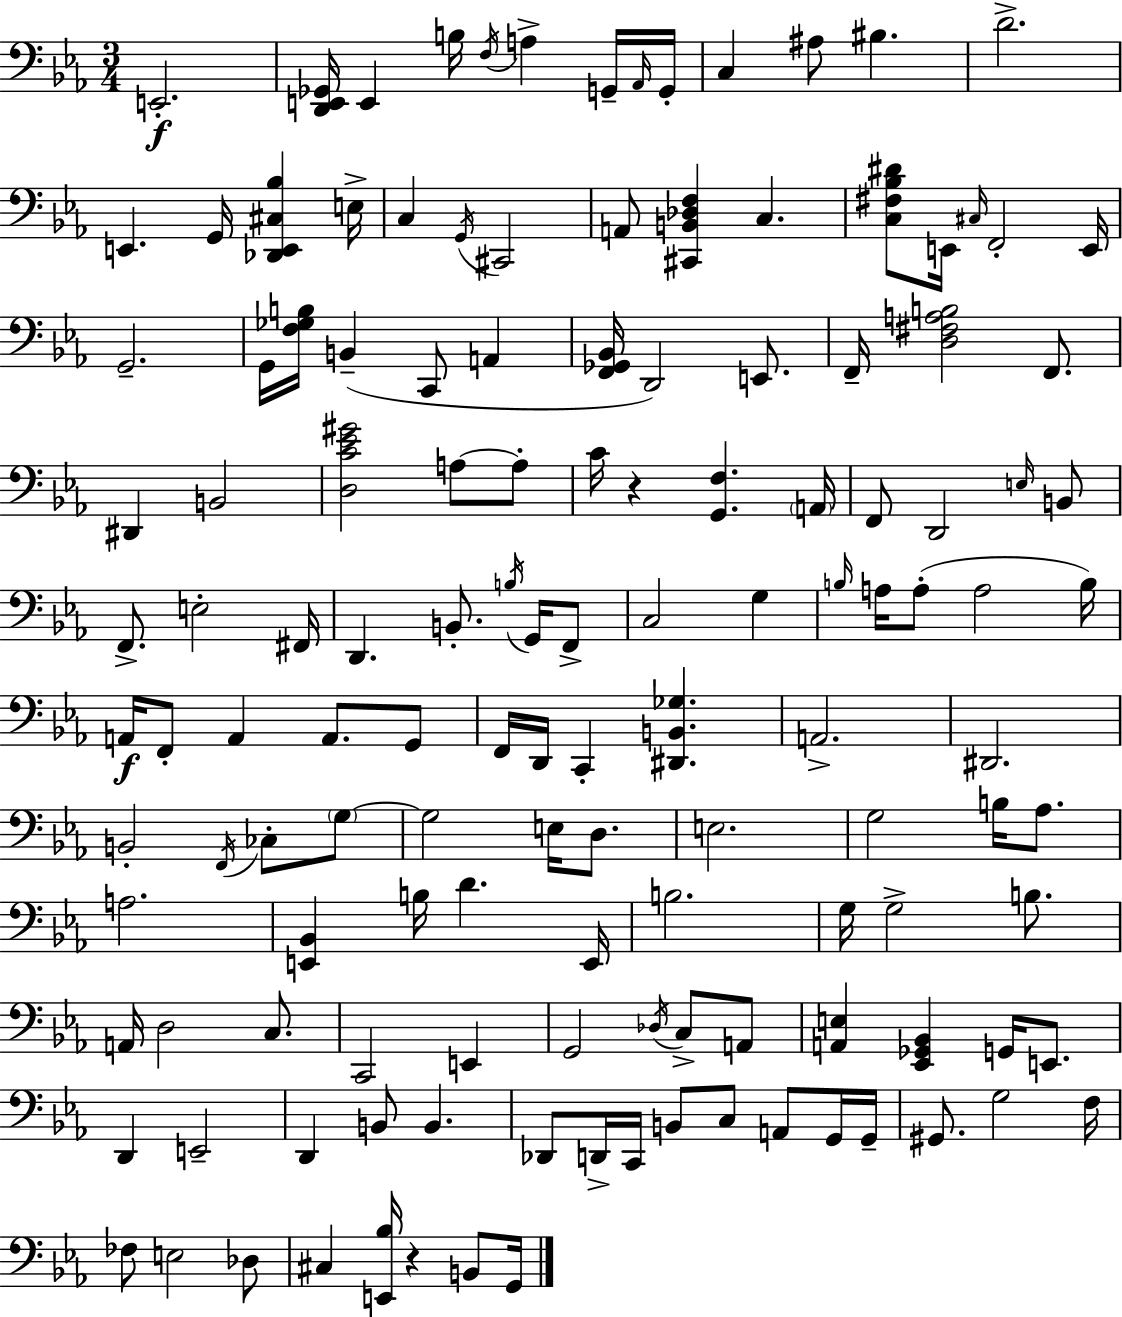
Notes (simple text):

E2/h. [D2,E2,Gb2]/s E2/q B3/s {F3/s} A3/q G2/s {Ab2/s} G2/s C3/q A#3/e B#3/q. D4/h. E2/q. G2/s [Db2,E2,C#3,Bb3]/q E3/s C3/q {G2/s} C#2/h A2/e [C#2,B2,Db3,F3]/q C3/q. [C3,F#3,Bb3,D#4]/e E2/s {C#3/s} F2/h E2/s G2/h. G2/s [F3,Gb3,B3]/s B2/q C2/e A2/q [F2,Gb2,Bb2]/s D2/h E2/e. F2/s [D3,F#3,A3,B3]/h F2/e. D#2/q B2/h [D3,C4,Eb4,G#4]/h A3/e A3/e C4/s R/q [G2,F3]/q. A2/s F2/e D2/h {E3/s} B2/e F2/e. E3/h F#2/s D2/q. B2/e. {B3/s} G2/s F2/e C3/h G3/q {B3/s} A3/s A3/e A3/h B3/s A2/s F2/e A2/q A2/e. G2/e F2/s D2/s C2/q [D#2,B2,Gb3]/q. A2/h. D#2/h. B2/h {F2/s} Cb3/e G3/e G3/h E3/s D3/e. E3/h. G3/h B3/s Ab3/e. A3/h. [E2,Bb2]/q B3/s D4/q. E2/s B3/h. G3/s G3/h B3/e. A2/s D3/h C3/e. C2/h E2/q G2/h {Db3/s} C3/e A2/e [A2,E3]/q [Eb2,Gb2,Bb2]/q G2/s E2/e. D2/q E2/h D2/q B2/e B2/q. Db2/e D2/s C2/s B2/e C3/e A2/e G2/s G2/s G#2/e. G3/h F3/s Fb3/e E3/h Db3/e C#3/q [E2,Bb3]/s R/q B2/e G2/s